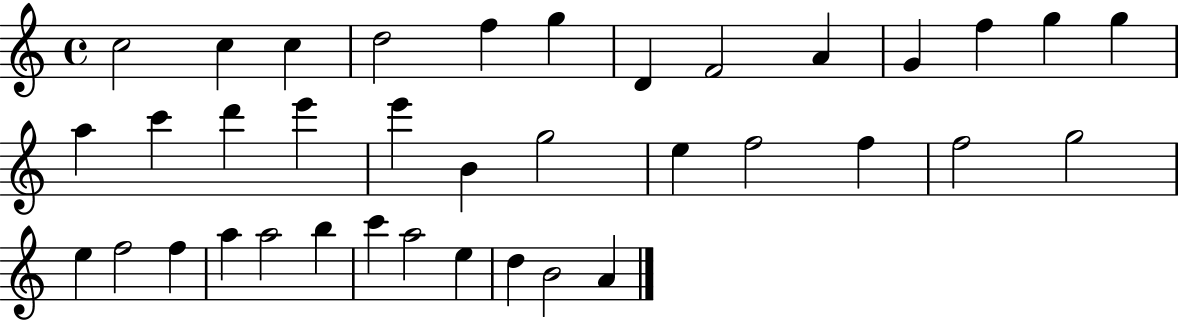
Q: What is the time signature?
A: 4/4